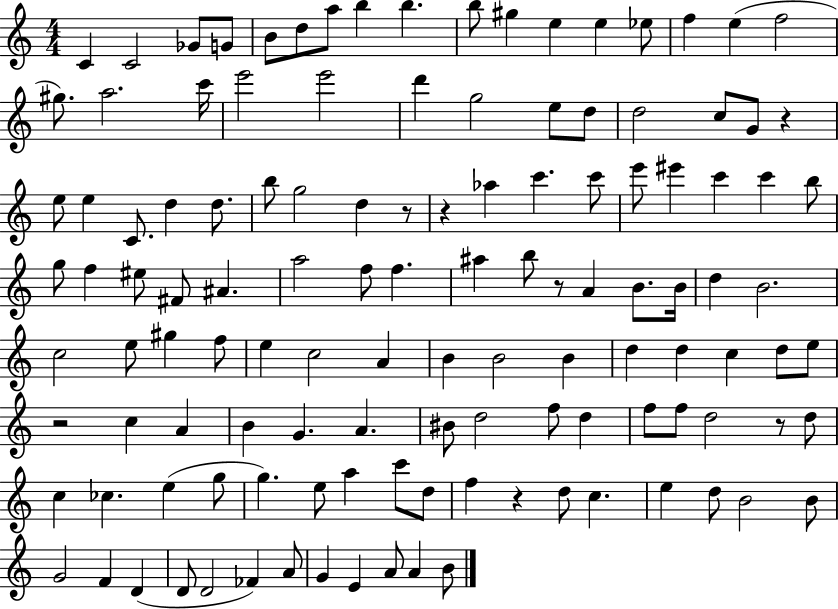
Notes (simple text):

C4/q C4/h Gb4/e G4/e B4/e D5/e A5/e B5/q B5/q. B5/e G#5/q E5/q E5/q Eb5/e F5/q E5/q F5/h G#5/e. A5/h. C6/s E6/h E6/h D6/q G5/h E5/e D5/e D5/h C5/e G4/e R/q E5/e E5/q C4/e. D5/q D5/e. B5/e G5/h D5/q R/e R/q Ab5/q C6/q. C6/e E6/e E#6/q C6/q C6/q B5/e G5/e F5/q E#5/e F#4/e A#4/q. A5/h F5/e F5/q. A#5/q B5/e R/e A4/q B4/e. B4/s D5/q B4/h. C5/h E5/e G#5/q F5/e E5/q C5/h A4/q B4/q B4/h B4/q D5/q D5/q C5/q D5/e E5/e R/h C5/q A4/q B4/q G4/q. A4/q. B#4/e D5/h F5/e D5/q F5/e F5/e D5/h R/e D5/e C5/q Cb5/q. E5/q G5/e G5/q. E5/e A5/q C6/e D5/e F5/q R/q D5/e C5/q. E5/q D5/e B4/h B4/e G4/h F4/q D4/q D4/e D4/h Fb4/q A4/e G4/q E4/q A4/e A4/q B4/e